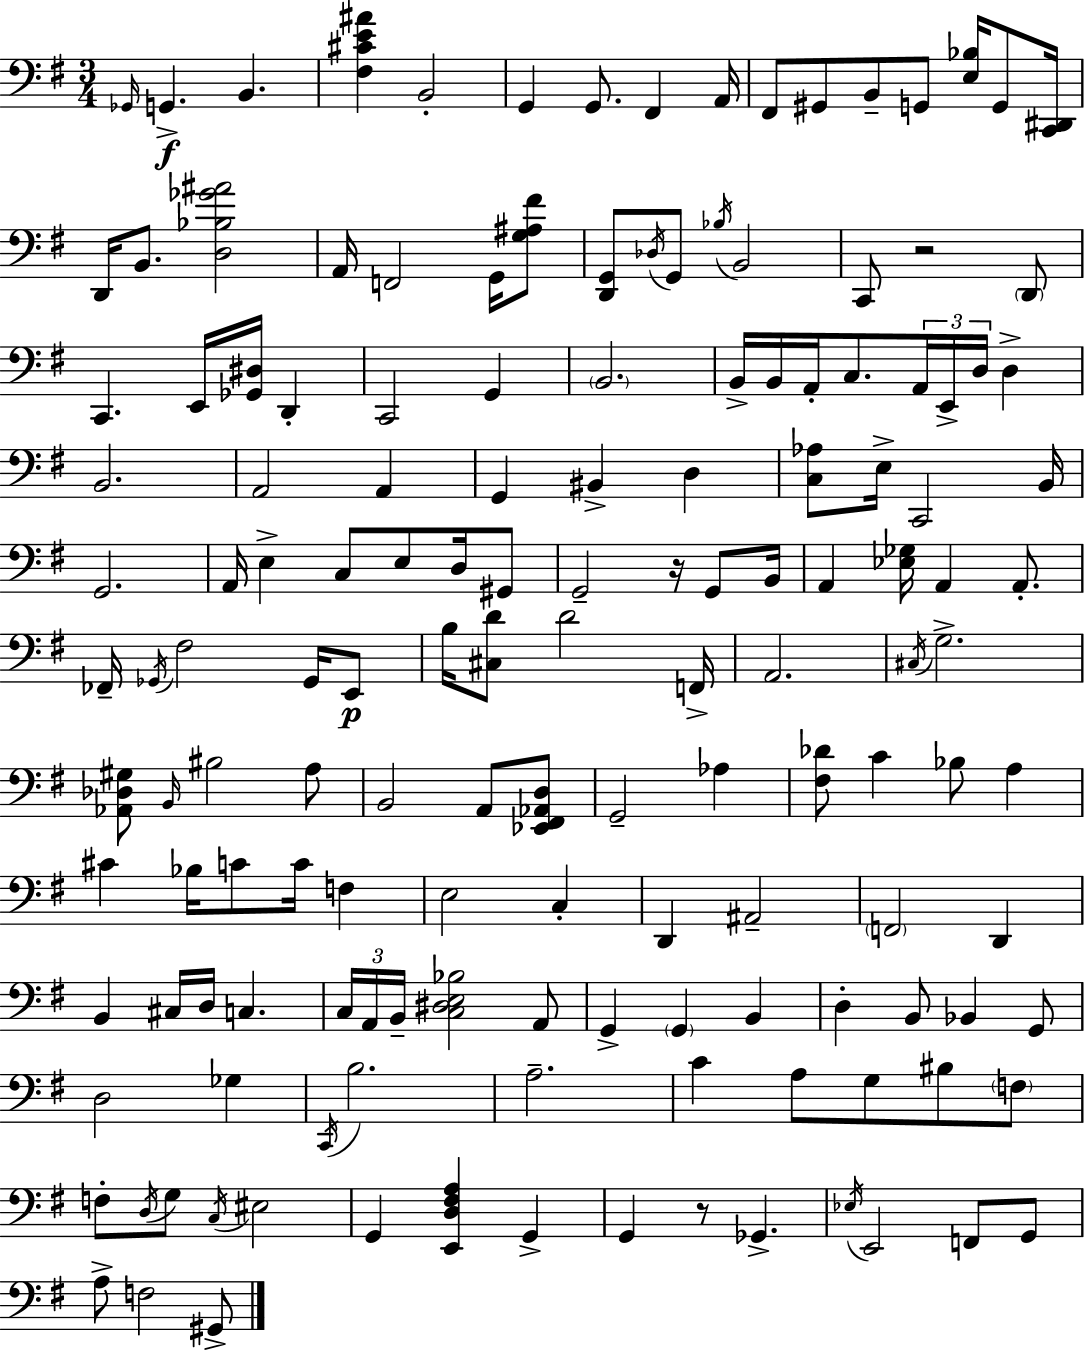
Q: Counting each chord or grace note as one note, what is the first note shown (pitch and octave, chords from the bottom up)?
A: Gb2